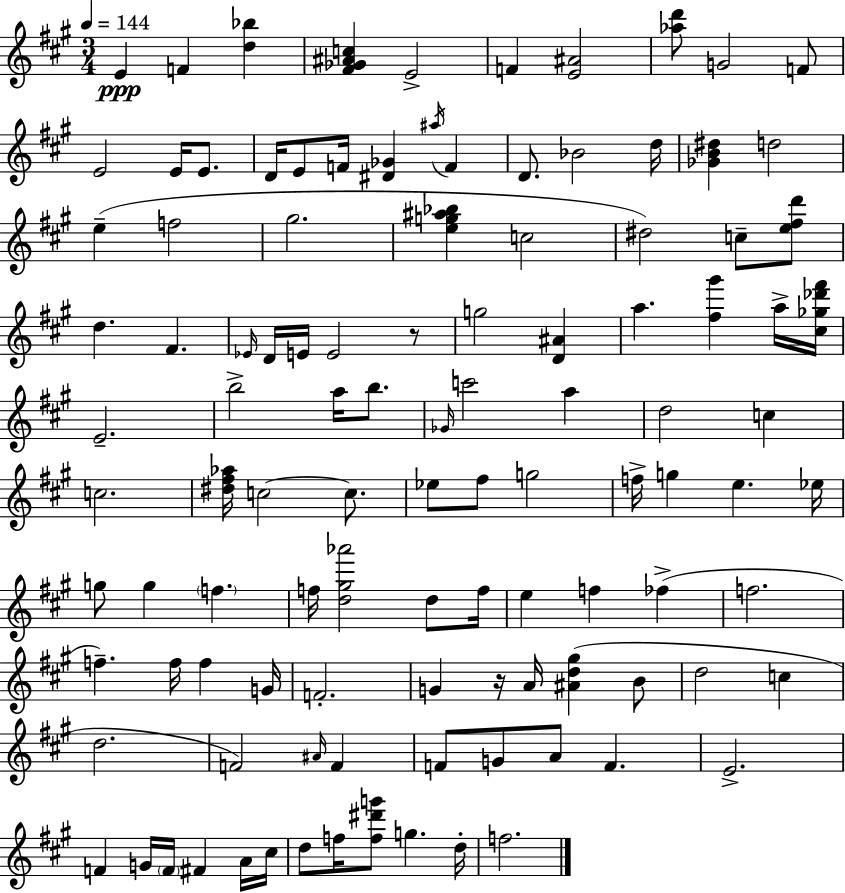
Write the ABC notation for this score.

X:1
T:
M:3/4
L:1/8
Q:1/4=144
K:A
!ppp!E2 =F2 [d_b]2 | [F_G^A=c]2 !accent!E4 | =F2 [E^A]4 | [_ad'] =G4 =F |
E4 E/2 E3/2 | D/2 E =F/2 [^D_G]2 {/^a/2} =F2 | D3/2 _B4 d/2 | [_GB^d]2 =d4 |
(!tenuto!e2 =f4 | g6 | [e=g^a_b]2 =c4 | ^d4) !tenuto!=c [ef=d'] |
d3 F3 | {_E/2} D/2 =E/2 =E4 z | =g4 [D^A]2 | a3 [fg']2 !accent!a/2 [c_g_d'f']/2 |
!tenuto!E6 | !accent!b4 a/2 b3/2 | {_G/2} =c'4 a2 | d4 =c2 |
=c6 | [^df_a]/2 =c4- =c3/2 | _e f =g4 | !accent!=f/2 =g2 e3 _e/2 |
=g =g2 =f3 | =f/2 [dg_a']4 d =f/2 | e2 =f2 (!accent!_f2 | =f6 |
!tenuto!=f3) =f/2 =f2 =G/2 | .=F6 | =G2 z/2 A/2 ([^Ad^g]2 B | d4 =c2 |
d6 | =F4) {^A/2} =F2 | =F =G A =F3 | !accent!E6 |
=F2 =G/2 =F/2 ^F2 A/2 c/2 | d =f/2 [=f^d'=g'] =g3 .=d/2 | =f6 |]